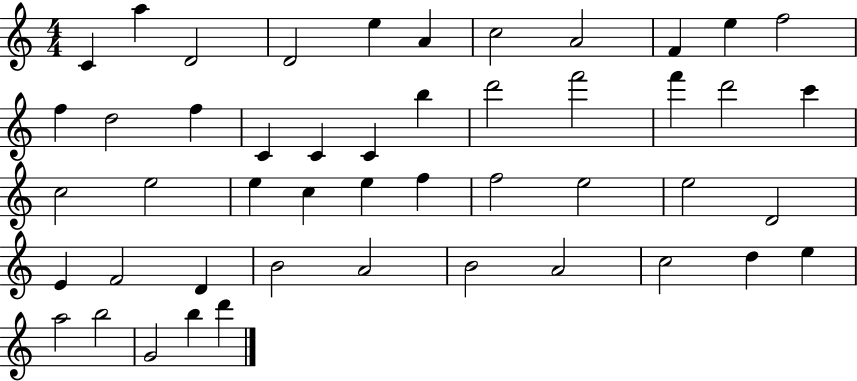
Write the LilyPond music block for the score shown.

{
  \clef treble
  \numericTimeSignature
  \time 4/4
  \key c \major
  c'4 a''4 d'2 | d'2 e''4 a'4 | c''2 a'2 | f'4 e''4 f''2 | \break f''4 d''2 f''4 | c'4 c'4 c'4 b''4 | d'''2 f'''2 | f'''4 d'''2 c'''4 | \break c''2 e''2 | e''4 c''4 e''4 f''4 | f''2 e''2 | e''2 d'2 | \break e'4 f'2 d'4 | b'2 a'2 | b'2 a'2 | c''2 d''4 e''4 | \break a''2 b''2 | g'2 b''4 d'''4 | \bar "|."
}